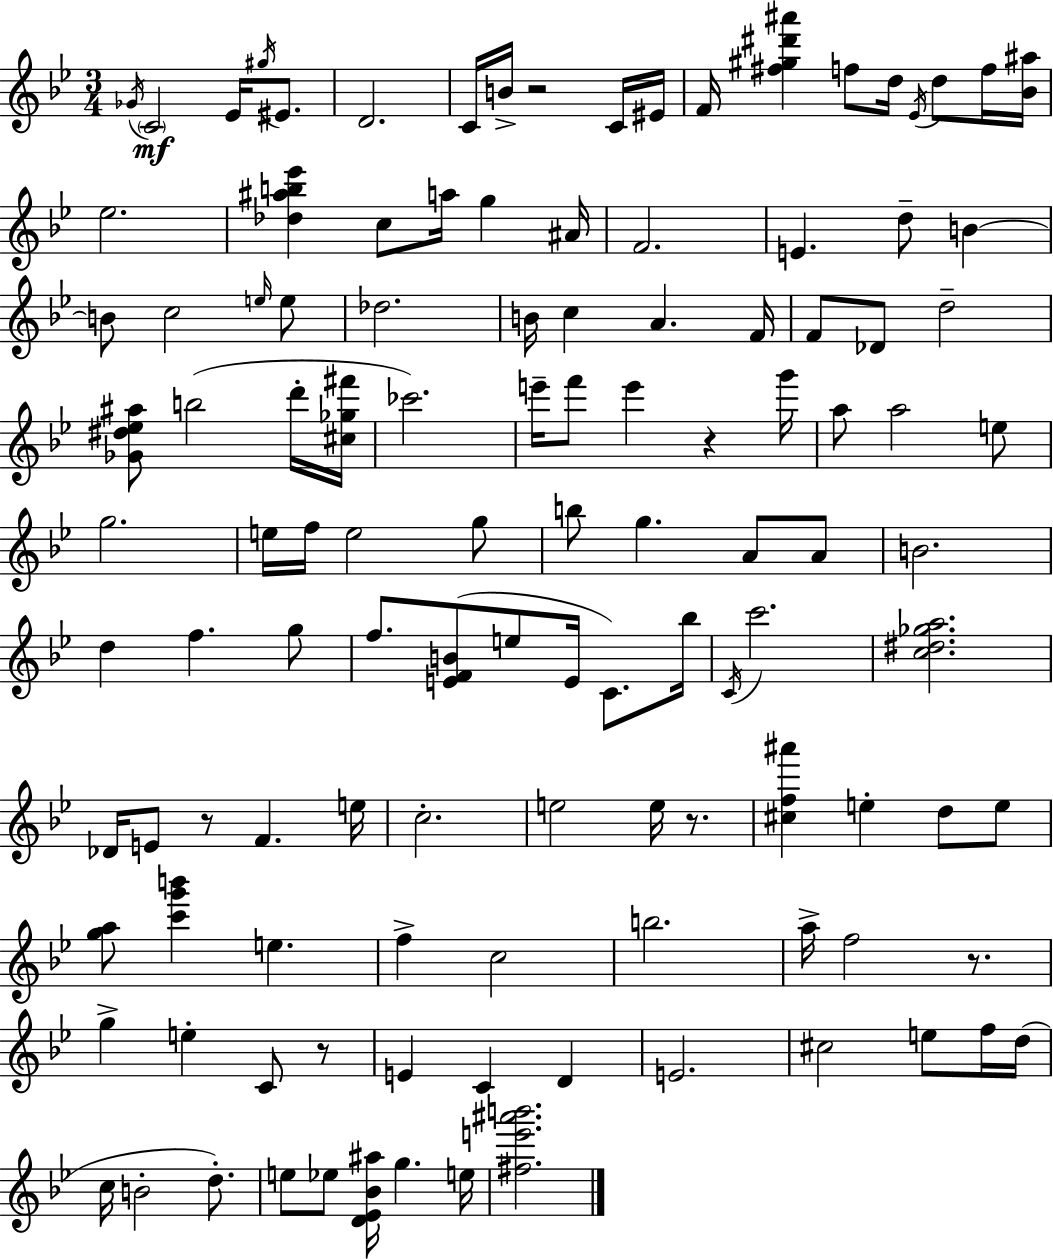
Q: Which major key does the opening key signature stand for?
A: Bb major